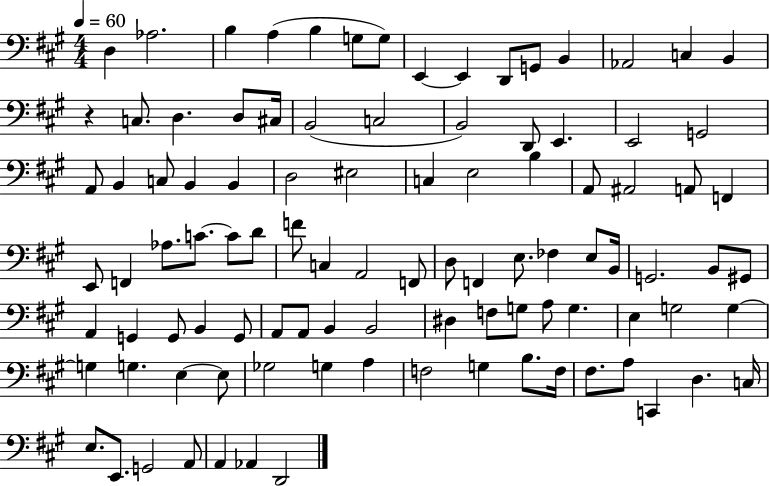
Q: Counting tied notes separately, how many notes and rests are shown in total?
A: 100